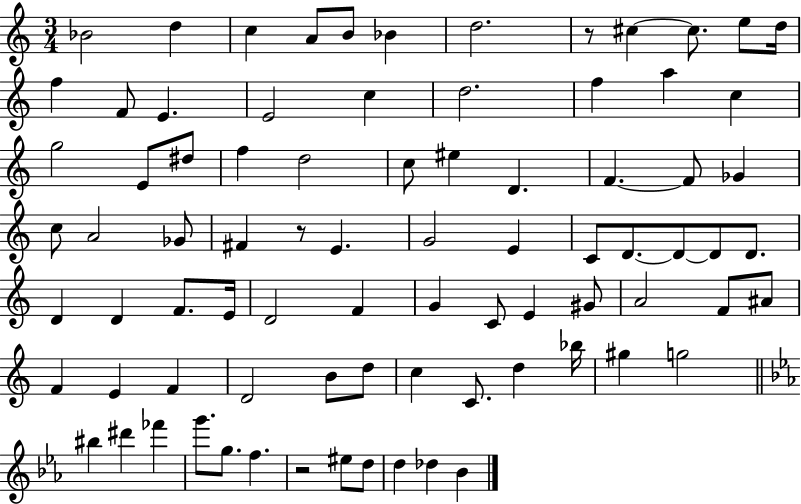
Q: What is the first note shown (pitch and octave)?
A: Bb4